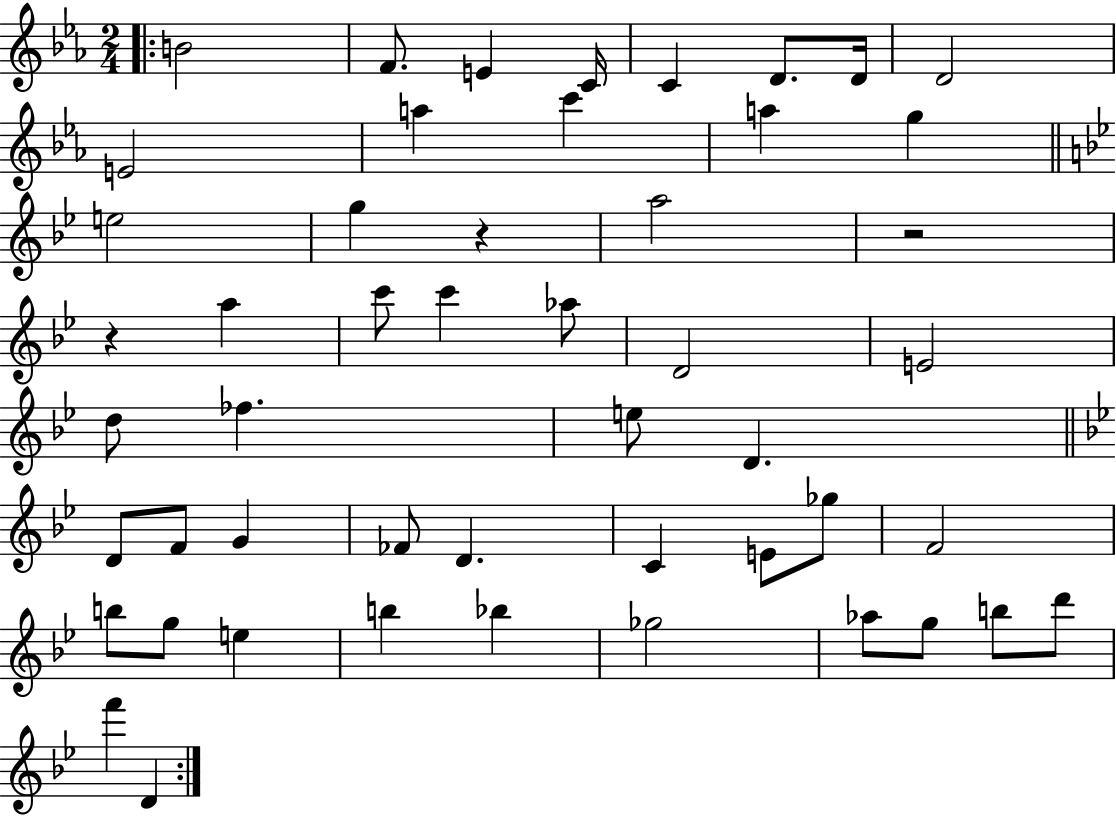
{
  \clef treble
  \numericTimeSignature
  \time 2/4
  \key ees \major
  \repeat volta 2 { \bar ".|:" b'2 | f'8. e'4 c'16 | c'4 d'8. d'16 | d'2 | \break e'2 | a''4 c'''4 | a''4 g''4 | \bar "||" \break \key bes \major e''2 | g''4 r4 | a''2 | r2 | \break r4 a''4 | c'''8 c'''4 aes''8 | d'2 | e'2 | \break d''8 fes''4. | e''8 d'4. | \bar "||" \break \key g \minor d'8 f'8 g'4 | fes'8 d'4. | c'4 e'8 ges''8 | f'2 | \break b''8 g''8 e''4 | b''4 bes''4 | ges''2 | aes''8 g''8 b''8 d'''8 | \break f'''4 d'4 | }
}